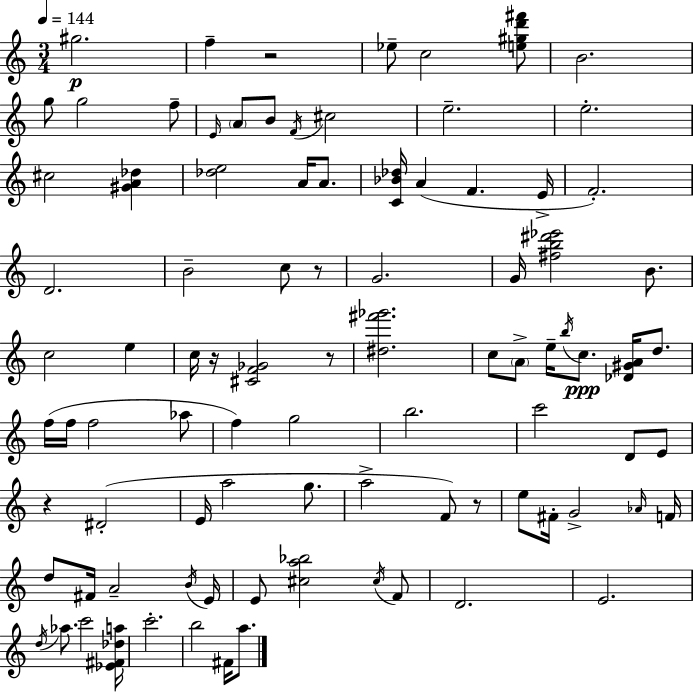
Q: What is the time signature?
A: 3/4